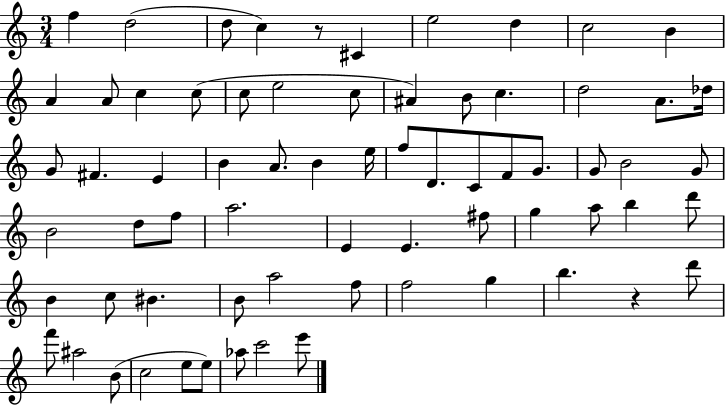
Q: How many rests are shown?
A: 2